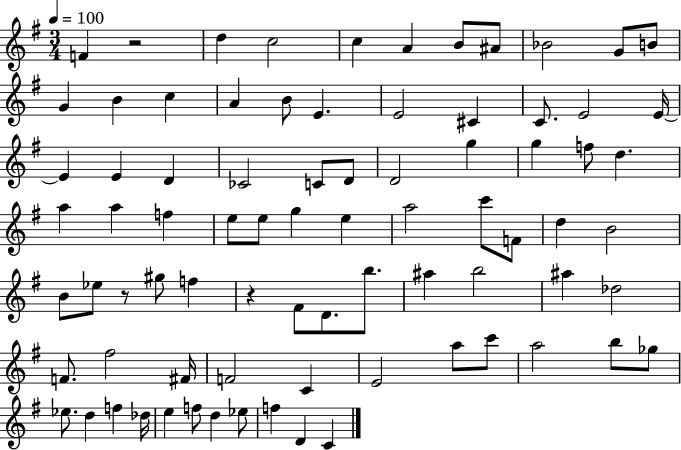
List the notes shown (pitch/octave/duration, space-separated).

F4/q R/h D5/q C5/h C5/q A4/q B4/e A#4/e Bb4/h G4/e B4/e G4/q B4/q C5/q A4/q B4/e E4/q. E4/h C#4/q C4/e. E4/h E4/s E4/q E4/q D4/q Cb4/h C4/e D4/e D4/h G5/q G5/q F5/e D5/q. A5/q A5/q F5/q E5/e E5/e G5/q E5/q A5/h C6/e F4/e D5/q B4/h B4/e Eb5/e R/e G#5/e F5/q R/q F#4/e D4/e. B5/e. A#5/q B5/h A#5/q Db5/h F4/e. F#5/h F#4/s F4/h C4/q E4/h A5/e C6/e A5/h B5/e Gb5/e Eb5/e. D5/q F5/q Db5/s E5/q F5/e D5/q Eb5/e F5/q D4/q C4/q